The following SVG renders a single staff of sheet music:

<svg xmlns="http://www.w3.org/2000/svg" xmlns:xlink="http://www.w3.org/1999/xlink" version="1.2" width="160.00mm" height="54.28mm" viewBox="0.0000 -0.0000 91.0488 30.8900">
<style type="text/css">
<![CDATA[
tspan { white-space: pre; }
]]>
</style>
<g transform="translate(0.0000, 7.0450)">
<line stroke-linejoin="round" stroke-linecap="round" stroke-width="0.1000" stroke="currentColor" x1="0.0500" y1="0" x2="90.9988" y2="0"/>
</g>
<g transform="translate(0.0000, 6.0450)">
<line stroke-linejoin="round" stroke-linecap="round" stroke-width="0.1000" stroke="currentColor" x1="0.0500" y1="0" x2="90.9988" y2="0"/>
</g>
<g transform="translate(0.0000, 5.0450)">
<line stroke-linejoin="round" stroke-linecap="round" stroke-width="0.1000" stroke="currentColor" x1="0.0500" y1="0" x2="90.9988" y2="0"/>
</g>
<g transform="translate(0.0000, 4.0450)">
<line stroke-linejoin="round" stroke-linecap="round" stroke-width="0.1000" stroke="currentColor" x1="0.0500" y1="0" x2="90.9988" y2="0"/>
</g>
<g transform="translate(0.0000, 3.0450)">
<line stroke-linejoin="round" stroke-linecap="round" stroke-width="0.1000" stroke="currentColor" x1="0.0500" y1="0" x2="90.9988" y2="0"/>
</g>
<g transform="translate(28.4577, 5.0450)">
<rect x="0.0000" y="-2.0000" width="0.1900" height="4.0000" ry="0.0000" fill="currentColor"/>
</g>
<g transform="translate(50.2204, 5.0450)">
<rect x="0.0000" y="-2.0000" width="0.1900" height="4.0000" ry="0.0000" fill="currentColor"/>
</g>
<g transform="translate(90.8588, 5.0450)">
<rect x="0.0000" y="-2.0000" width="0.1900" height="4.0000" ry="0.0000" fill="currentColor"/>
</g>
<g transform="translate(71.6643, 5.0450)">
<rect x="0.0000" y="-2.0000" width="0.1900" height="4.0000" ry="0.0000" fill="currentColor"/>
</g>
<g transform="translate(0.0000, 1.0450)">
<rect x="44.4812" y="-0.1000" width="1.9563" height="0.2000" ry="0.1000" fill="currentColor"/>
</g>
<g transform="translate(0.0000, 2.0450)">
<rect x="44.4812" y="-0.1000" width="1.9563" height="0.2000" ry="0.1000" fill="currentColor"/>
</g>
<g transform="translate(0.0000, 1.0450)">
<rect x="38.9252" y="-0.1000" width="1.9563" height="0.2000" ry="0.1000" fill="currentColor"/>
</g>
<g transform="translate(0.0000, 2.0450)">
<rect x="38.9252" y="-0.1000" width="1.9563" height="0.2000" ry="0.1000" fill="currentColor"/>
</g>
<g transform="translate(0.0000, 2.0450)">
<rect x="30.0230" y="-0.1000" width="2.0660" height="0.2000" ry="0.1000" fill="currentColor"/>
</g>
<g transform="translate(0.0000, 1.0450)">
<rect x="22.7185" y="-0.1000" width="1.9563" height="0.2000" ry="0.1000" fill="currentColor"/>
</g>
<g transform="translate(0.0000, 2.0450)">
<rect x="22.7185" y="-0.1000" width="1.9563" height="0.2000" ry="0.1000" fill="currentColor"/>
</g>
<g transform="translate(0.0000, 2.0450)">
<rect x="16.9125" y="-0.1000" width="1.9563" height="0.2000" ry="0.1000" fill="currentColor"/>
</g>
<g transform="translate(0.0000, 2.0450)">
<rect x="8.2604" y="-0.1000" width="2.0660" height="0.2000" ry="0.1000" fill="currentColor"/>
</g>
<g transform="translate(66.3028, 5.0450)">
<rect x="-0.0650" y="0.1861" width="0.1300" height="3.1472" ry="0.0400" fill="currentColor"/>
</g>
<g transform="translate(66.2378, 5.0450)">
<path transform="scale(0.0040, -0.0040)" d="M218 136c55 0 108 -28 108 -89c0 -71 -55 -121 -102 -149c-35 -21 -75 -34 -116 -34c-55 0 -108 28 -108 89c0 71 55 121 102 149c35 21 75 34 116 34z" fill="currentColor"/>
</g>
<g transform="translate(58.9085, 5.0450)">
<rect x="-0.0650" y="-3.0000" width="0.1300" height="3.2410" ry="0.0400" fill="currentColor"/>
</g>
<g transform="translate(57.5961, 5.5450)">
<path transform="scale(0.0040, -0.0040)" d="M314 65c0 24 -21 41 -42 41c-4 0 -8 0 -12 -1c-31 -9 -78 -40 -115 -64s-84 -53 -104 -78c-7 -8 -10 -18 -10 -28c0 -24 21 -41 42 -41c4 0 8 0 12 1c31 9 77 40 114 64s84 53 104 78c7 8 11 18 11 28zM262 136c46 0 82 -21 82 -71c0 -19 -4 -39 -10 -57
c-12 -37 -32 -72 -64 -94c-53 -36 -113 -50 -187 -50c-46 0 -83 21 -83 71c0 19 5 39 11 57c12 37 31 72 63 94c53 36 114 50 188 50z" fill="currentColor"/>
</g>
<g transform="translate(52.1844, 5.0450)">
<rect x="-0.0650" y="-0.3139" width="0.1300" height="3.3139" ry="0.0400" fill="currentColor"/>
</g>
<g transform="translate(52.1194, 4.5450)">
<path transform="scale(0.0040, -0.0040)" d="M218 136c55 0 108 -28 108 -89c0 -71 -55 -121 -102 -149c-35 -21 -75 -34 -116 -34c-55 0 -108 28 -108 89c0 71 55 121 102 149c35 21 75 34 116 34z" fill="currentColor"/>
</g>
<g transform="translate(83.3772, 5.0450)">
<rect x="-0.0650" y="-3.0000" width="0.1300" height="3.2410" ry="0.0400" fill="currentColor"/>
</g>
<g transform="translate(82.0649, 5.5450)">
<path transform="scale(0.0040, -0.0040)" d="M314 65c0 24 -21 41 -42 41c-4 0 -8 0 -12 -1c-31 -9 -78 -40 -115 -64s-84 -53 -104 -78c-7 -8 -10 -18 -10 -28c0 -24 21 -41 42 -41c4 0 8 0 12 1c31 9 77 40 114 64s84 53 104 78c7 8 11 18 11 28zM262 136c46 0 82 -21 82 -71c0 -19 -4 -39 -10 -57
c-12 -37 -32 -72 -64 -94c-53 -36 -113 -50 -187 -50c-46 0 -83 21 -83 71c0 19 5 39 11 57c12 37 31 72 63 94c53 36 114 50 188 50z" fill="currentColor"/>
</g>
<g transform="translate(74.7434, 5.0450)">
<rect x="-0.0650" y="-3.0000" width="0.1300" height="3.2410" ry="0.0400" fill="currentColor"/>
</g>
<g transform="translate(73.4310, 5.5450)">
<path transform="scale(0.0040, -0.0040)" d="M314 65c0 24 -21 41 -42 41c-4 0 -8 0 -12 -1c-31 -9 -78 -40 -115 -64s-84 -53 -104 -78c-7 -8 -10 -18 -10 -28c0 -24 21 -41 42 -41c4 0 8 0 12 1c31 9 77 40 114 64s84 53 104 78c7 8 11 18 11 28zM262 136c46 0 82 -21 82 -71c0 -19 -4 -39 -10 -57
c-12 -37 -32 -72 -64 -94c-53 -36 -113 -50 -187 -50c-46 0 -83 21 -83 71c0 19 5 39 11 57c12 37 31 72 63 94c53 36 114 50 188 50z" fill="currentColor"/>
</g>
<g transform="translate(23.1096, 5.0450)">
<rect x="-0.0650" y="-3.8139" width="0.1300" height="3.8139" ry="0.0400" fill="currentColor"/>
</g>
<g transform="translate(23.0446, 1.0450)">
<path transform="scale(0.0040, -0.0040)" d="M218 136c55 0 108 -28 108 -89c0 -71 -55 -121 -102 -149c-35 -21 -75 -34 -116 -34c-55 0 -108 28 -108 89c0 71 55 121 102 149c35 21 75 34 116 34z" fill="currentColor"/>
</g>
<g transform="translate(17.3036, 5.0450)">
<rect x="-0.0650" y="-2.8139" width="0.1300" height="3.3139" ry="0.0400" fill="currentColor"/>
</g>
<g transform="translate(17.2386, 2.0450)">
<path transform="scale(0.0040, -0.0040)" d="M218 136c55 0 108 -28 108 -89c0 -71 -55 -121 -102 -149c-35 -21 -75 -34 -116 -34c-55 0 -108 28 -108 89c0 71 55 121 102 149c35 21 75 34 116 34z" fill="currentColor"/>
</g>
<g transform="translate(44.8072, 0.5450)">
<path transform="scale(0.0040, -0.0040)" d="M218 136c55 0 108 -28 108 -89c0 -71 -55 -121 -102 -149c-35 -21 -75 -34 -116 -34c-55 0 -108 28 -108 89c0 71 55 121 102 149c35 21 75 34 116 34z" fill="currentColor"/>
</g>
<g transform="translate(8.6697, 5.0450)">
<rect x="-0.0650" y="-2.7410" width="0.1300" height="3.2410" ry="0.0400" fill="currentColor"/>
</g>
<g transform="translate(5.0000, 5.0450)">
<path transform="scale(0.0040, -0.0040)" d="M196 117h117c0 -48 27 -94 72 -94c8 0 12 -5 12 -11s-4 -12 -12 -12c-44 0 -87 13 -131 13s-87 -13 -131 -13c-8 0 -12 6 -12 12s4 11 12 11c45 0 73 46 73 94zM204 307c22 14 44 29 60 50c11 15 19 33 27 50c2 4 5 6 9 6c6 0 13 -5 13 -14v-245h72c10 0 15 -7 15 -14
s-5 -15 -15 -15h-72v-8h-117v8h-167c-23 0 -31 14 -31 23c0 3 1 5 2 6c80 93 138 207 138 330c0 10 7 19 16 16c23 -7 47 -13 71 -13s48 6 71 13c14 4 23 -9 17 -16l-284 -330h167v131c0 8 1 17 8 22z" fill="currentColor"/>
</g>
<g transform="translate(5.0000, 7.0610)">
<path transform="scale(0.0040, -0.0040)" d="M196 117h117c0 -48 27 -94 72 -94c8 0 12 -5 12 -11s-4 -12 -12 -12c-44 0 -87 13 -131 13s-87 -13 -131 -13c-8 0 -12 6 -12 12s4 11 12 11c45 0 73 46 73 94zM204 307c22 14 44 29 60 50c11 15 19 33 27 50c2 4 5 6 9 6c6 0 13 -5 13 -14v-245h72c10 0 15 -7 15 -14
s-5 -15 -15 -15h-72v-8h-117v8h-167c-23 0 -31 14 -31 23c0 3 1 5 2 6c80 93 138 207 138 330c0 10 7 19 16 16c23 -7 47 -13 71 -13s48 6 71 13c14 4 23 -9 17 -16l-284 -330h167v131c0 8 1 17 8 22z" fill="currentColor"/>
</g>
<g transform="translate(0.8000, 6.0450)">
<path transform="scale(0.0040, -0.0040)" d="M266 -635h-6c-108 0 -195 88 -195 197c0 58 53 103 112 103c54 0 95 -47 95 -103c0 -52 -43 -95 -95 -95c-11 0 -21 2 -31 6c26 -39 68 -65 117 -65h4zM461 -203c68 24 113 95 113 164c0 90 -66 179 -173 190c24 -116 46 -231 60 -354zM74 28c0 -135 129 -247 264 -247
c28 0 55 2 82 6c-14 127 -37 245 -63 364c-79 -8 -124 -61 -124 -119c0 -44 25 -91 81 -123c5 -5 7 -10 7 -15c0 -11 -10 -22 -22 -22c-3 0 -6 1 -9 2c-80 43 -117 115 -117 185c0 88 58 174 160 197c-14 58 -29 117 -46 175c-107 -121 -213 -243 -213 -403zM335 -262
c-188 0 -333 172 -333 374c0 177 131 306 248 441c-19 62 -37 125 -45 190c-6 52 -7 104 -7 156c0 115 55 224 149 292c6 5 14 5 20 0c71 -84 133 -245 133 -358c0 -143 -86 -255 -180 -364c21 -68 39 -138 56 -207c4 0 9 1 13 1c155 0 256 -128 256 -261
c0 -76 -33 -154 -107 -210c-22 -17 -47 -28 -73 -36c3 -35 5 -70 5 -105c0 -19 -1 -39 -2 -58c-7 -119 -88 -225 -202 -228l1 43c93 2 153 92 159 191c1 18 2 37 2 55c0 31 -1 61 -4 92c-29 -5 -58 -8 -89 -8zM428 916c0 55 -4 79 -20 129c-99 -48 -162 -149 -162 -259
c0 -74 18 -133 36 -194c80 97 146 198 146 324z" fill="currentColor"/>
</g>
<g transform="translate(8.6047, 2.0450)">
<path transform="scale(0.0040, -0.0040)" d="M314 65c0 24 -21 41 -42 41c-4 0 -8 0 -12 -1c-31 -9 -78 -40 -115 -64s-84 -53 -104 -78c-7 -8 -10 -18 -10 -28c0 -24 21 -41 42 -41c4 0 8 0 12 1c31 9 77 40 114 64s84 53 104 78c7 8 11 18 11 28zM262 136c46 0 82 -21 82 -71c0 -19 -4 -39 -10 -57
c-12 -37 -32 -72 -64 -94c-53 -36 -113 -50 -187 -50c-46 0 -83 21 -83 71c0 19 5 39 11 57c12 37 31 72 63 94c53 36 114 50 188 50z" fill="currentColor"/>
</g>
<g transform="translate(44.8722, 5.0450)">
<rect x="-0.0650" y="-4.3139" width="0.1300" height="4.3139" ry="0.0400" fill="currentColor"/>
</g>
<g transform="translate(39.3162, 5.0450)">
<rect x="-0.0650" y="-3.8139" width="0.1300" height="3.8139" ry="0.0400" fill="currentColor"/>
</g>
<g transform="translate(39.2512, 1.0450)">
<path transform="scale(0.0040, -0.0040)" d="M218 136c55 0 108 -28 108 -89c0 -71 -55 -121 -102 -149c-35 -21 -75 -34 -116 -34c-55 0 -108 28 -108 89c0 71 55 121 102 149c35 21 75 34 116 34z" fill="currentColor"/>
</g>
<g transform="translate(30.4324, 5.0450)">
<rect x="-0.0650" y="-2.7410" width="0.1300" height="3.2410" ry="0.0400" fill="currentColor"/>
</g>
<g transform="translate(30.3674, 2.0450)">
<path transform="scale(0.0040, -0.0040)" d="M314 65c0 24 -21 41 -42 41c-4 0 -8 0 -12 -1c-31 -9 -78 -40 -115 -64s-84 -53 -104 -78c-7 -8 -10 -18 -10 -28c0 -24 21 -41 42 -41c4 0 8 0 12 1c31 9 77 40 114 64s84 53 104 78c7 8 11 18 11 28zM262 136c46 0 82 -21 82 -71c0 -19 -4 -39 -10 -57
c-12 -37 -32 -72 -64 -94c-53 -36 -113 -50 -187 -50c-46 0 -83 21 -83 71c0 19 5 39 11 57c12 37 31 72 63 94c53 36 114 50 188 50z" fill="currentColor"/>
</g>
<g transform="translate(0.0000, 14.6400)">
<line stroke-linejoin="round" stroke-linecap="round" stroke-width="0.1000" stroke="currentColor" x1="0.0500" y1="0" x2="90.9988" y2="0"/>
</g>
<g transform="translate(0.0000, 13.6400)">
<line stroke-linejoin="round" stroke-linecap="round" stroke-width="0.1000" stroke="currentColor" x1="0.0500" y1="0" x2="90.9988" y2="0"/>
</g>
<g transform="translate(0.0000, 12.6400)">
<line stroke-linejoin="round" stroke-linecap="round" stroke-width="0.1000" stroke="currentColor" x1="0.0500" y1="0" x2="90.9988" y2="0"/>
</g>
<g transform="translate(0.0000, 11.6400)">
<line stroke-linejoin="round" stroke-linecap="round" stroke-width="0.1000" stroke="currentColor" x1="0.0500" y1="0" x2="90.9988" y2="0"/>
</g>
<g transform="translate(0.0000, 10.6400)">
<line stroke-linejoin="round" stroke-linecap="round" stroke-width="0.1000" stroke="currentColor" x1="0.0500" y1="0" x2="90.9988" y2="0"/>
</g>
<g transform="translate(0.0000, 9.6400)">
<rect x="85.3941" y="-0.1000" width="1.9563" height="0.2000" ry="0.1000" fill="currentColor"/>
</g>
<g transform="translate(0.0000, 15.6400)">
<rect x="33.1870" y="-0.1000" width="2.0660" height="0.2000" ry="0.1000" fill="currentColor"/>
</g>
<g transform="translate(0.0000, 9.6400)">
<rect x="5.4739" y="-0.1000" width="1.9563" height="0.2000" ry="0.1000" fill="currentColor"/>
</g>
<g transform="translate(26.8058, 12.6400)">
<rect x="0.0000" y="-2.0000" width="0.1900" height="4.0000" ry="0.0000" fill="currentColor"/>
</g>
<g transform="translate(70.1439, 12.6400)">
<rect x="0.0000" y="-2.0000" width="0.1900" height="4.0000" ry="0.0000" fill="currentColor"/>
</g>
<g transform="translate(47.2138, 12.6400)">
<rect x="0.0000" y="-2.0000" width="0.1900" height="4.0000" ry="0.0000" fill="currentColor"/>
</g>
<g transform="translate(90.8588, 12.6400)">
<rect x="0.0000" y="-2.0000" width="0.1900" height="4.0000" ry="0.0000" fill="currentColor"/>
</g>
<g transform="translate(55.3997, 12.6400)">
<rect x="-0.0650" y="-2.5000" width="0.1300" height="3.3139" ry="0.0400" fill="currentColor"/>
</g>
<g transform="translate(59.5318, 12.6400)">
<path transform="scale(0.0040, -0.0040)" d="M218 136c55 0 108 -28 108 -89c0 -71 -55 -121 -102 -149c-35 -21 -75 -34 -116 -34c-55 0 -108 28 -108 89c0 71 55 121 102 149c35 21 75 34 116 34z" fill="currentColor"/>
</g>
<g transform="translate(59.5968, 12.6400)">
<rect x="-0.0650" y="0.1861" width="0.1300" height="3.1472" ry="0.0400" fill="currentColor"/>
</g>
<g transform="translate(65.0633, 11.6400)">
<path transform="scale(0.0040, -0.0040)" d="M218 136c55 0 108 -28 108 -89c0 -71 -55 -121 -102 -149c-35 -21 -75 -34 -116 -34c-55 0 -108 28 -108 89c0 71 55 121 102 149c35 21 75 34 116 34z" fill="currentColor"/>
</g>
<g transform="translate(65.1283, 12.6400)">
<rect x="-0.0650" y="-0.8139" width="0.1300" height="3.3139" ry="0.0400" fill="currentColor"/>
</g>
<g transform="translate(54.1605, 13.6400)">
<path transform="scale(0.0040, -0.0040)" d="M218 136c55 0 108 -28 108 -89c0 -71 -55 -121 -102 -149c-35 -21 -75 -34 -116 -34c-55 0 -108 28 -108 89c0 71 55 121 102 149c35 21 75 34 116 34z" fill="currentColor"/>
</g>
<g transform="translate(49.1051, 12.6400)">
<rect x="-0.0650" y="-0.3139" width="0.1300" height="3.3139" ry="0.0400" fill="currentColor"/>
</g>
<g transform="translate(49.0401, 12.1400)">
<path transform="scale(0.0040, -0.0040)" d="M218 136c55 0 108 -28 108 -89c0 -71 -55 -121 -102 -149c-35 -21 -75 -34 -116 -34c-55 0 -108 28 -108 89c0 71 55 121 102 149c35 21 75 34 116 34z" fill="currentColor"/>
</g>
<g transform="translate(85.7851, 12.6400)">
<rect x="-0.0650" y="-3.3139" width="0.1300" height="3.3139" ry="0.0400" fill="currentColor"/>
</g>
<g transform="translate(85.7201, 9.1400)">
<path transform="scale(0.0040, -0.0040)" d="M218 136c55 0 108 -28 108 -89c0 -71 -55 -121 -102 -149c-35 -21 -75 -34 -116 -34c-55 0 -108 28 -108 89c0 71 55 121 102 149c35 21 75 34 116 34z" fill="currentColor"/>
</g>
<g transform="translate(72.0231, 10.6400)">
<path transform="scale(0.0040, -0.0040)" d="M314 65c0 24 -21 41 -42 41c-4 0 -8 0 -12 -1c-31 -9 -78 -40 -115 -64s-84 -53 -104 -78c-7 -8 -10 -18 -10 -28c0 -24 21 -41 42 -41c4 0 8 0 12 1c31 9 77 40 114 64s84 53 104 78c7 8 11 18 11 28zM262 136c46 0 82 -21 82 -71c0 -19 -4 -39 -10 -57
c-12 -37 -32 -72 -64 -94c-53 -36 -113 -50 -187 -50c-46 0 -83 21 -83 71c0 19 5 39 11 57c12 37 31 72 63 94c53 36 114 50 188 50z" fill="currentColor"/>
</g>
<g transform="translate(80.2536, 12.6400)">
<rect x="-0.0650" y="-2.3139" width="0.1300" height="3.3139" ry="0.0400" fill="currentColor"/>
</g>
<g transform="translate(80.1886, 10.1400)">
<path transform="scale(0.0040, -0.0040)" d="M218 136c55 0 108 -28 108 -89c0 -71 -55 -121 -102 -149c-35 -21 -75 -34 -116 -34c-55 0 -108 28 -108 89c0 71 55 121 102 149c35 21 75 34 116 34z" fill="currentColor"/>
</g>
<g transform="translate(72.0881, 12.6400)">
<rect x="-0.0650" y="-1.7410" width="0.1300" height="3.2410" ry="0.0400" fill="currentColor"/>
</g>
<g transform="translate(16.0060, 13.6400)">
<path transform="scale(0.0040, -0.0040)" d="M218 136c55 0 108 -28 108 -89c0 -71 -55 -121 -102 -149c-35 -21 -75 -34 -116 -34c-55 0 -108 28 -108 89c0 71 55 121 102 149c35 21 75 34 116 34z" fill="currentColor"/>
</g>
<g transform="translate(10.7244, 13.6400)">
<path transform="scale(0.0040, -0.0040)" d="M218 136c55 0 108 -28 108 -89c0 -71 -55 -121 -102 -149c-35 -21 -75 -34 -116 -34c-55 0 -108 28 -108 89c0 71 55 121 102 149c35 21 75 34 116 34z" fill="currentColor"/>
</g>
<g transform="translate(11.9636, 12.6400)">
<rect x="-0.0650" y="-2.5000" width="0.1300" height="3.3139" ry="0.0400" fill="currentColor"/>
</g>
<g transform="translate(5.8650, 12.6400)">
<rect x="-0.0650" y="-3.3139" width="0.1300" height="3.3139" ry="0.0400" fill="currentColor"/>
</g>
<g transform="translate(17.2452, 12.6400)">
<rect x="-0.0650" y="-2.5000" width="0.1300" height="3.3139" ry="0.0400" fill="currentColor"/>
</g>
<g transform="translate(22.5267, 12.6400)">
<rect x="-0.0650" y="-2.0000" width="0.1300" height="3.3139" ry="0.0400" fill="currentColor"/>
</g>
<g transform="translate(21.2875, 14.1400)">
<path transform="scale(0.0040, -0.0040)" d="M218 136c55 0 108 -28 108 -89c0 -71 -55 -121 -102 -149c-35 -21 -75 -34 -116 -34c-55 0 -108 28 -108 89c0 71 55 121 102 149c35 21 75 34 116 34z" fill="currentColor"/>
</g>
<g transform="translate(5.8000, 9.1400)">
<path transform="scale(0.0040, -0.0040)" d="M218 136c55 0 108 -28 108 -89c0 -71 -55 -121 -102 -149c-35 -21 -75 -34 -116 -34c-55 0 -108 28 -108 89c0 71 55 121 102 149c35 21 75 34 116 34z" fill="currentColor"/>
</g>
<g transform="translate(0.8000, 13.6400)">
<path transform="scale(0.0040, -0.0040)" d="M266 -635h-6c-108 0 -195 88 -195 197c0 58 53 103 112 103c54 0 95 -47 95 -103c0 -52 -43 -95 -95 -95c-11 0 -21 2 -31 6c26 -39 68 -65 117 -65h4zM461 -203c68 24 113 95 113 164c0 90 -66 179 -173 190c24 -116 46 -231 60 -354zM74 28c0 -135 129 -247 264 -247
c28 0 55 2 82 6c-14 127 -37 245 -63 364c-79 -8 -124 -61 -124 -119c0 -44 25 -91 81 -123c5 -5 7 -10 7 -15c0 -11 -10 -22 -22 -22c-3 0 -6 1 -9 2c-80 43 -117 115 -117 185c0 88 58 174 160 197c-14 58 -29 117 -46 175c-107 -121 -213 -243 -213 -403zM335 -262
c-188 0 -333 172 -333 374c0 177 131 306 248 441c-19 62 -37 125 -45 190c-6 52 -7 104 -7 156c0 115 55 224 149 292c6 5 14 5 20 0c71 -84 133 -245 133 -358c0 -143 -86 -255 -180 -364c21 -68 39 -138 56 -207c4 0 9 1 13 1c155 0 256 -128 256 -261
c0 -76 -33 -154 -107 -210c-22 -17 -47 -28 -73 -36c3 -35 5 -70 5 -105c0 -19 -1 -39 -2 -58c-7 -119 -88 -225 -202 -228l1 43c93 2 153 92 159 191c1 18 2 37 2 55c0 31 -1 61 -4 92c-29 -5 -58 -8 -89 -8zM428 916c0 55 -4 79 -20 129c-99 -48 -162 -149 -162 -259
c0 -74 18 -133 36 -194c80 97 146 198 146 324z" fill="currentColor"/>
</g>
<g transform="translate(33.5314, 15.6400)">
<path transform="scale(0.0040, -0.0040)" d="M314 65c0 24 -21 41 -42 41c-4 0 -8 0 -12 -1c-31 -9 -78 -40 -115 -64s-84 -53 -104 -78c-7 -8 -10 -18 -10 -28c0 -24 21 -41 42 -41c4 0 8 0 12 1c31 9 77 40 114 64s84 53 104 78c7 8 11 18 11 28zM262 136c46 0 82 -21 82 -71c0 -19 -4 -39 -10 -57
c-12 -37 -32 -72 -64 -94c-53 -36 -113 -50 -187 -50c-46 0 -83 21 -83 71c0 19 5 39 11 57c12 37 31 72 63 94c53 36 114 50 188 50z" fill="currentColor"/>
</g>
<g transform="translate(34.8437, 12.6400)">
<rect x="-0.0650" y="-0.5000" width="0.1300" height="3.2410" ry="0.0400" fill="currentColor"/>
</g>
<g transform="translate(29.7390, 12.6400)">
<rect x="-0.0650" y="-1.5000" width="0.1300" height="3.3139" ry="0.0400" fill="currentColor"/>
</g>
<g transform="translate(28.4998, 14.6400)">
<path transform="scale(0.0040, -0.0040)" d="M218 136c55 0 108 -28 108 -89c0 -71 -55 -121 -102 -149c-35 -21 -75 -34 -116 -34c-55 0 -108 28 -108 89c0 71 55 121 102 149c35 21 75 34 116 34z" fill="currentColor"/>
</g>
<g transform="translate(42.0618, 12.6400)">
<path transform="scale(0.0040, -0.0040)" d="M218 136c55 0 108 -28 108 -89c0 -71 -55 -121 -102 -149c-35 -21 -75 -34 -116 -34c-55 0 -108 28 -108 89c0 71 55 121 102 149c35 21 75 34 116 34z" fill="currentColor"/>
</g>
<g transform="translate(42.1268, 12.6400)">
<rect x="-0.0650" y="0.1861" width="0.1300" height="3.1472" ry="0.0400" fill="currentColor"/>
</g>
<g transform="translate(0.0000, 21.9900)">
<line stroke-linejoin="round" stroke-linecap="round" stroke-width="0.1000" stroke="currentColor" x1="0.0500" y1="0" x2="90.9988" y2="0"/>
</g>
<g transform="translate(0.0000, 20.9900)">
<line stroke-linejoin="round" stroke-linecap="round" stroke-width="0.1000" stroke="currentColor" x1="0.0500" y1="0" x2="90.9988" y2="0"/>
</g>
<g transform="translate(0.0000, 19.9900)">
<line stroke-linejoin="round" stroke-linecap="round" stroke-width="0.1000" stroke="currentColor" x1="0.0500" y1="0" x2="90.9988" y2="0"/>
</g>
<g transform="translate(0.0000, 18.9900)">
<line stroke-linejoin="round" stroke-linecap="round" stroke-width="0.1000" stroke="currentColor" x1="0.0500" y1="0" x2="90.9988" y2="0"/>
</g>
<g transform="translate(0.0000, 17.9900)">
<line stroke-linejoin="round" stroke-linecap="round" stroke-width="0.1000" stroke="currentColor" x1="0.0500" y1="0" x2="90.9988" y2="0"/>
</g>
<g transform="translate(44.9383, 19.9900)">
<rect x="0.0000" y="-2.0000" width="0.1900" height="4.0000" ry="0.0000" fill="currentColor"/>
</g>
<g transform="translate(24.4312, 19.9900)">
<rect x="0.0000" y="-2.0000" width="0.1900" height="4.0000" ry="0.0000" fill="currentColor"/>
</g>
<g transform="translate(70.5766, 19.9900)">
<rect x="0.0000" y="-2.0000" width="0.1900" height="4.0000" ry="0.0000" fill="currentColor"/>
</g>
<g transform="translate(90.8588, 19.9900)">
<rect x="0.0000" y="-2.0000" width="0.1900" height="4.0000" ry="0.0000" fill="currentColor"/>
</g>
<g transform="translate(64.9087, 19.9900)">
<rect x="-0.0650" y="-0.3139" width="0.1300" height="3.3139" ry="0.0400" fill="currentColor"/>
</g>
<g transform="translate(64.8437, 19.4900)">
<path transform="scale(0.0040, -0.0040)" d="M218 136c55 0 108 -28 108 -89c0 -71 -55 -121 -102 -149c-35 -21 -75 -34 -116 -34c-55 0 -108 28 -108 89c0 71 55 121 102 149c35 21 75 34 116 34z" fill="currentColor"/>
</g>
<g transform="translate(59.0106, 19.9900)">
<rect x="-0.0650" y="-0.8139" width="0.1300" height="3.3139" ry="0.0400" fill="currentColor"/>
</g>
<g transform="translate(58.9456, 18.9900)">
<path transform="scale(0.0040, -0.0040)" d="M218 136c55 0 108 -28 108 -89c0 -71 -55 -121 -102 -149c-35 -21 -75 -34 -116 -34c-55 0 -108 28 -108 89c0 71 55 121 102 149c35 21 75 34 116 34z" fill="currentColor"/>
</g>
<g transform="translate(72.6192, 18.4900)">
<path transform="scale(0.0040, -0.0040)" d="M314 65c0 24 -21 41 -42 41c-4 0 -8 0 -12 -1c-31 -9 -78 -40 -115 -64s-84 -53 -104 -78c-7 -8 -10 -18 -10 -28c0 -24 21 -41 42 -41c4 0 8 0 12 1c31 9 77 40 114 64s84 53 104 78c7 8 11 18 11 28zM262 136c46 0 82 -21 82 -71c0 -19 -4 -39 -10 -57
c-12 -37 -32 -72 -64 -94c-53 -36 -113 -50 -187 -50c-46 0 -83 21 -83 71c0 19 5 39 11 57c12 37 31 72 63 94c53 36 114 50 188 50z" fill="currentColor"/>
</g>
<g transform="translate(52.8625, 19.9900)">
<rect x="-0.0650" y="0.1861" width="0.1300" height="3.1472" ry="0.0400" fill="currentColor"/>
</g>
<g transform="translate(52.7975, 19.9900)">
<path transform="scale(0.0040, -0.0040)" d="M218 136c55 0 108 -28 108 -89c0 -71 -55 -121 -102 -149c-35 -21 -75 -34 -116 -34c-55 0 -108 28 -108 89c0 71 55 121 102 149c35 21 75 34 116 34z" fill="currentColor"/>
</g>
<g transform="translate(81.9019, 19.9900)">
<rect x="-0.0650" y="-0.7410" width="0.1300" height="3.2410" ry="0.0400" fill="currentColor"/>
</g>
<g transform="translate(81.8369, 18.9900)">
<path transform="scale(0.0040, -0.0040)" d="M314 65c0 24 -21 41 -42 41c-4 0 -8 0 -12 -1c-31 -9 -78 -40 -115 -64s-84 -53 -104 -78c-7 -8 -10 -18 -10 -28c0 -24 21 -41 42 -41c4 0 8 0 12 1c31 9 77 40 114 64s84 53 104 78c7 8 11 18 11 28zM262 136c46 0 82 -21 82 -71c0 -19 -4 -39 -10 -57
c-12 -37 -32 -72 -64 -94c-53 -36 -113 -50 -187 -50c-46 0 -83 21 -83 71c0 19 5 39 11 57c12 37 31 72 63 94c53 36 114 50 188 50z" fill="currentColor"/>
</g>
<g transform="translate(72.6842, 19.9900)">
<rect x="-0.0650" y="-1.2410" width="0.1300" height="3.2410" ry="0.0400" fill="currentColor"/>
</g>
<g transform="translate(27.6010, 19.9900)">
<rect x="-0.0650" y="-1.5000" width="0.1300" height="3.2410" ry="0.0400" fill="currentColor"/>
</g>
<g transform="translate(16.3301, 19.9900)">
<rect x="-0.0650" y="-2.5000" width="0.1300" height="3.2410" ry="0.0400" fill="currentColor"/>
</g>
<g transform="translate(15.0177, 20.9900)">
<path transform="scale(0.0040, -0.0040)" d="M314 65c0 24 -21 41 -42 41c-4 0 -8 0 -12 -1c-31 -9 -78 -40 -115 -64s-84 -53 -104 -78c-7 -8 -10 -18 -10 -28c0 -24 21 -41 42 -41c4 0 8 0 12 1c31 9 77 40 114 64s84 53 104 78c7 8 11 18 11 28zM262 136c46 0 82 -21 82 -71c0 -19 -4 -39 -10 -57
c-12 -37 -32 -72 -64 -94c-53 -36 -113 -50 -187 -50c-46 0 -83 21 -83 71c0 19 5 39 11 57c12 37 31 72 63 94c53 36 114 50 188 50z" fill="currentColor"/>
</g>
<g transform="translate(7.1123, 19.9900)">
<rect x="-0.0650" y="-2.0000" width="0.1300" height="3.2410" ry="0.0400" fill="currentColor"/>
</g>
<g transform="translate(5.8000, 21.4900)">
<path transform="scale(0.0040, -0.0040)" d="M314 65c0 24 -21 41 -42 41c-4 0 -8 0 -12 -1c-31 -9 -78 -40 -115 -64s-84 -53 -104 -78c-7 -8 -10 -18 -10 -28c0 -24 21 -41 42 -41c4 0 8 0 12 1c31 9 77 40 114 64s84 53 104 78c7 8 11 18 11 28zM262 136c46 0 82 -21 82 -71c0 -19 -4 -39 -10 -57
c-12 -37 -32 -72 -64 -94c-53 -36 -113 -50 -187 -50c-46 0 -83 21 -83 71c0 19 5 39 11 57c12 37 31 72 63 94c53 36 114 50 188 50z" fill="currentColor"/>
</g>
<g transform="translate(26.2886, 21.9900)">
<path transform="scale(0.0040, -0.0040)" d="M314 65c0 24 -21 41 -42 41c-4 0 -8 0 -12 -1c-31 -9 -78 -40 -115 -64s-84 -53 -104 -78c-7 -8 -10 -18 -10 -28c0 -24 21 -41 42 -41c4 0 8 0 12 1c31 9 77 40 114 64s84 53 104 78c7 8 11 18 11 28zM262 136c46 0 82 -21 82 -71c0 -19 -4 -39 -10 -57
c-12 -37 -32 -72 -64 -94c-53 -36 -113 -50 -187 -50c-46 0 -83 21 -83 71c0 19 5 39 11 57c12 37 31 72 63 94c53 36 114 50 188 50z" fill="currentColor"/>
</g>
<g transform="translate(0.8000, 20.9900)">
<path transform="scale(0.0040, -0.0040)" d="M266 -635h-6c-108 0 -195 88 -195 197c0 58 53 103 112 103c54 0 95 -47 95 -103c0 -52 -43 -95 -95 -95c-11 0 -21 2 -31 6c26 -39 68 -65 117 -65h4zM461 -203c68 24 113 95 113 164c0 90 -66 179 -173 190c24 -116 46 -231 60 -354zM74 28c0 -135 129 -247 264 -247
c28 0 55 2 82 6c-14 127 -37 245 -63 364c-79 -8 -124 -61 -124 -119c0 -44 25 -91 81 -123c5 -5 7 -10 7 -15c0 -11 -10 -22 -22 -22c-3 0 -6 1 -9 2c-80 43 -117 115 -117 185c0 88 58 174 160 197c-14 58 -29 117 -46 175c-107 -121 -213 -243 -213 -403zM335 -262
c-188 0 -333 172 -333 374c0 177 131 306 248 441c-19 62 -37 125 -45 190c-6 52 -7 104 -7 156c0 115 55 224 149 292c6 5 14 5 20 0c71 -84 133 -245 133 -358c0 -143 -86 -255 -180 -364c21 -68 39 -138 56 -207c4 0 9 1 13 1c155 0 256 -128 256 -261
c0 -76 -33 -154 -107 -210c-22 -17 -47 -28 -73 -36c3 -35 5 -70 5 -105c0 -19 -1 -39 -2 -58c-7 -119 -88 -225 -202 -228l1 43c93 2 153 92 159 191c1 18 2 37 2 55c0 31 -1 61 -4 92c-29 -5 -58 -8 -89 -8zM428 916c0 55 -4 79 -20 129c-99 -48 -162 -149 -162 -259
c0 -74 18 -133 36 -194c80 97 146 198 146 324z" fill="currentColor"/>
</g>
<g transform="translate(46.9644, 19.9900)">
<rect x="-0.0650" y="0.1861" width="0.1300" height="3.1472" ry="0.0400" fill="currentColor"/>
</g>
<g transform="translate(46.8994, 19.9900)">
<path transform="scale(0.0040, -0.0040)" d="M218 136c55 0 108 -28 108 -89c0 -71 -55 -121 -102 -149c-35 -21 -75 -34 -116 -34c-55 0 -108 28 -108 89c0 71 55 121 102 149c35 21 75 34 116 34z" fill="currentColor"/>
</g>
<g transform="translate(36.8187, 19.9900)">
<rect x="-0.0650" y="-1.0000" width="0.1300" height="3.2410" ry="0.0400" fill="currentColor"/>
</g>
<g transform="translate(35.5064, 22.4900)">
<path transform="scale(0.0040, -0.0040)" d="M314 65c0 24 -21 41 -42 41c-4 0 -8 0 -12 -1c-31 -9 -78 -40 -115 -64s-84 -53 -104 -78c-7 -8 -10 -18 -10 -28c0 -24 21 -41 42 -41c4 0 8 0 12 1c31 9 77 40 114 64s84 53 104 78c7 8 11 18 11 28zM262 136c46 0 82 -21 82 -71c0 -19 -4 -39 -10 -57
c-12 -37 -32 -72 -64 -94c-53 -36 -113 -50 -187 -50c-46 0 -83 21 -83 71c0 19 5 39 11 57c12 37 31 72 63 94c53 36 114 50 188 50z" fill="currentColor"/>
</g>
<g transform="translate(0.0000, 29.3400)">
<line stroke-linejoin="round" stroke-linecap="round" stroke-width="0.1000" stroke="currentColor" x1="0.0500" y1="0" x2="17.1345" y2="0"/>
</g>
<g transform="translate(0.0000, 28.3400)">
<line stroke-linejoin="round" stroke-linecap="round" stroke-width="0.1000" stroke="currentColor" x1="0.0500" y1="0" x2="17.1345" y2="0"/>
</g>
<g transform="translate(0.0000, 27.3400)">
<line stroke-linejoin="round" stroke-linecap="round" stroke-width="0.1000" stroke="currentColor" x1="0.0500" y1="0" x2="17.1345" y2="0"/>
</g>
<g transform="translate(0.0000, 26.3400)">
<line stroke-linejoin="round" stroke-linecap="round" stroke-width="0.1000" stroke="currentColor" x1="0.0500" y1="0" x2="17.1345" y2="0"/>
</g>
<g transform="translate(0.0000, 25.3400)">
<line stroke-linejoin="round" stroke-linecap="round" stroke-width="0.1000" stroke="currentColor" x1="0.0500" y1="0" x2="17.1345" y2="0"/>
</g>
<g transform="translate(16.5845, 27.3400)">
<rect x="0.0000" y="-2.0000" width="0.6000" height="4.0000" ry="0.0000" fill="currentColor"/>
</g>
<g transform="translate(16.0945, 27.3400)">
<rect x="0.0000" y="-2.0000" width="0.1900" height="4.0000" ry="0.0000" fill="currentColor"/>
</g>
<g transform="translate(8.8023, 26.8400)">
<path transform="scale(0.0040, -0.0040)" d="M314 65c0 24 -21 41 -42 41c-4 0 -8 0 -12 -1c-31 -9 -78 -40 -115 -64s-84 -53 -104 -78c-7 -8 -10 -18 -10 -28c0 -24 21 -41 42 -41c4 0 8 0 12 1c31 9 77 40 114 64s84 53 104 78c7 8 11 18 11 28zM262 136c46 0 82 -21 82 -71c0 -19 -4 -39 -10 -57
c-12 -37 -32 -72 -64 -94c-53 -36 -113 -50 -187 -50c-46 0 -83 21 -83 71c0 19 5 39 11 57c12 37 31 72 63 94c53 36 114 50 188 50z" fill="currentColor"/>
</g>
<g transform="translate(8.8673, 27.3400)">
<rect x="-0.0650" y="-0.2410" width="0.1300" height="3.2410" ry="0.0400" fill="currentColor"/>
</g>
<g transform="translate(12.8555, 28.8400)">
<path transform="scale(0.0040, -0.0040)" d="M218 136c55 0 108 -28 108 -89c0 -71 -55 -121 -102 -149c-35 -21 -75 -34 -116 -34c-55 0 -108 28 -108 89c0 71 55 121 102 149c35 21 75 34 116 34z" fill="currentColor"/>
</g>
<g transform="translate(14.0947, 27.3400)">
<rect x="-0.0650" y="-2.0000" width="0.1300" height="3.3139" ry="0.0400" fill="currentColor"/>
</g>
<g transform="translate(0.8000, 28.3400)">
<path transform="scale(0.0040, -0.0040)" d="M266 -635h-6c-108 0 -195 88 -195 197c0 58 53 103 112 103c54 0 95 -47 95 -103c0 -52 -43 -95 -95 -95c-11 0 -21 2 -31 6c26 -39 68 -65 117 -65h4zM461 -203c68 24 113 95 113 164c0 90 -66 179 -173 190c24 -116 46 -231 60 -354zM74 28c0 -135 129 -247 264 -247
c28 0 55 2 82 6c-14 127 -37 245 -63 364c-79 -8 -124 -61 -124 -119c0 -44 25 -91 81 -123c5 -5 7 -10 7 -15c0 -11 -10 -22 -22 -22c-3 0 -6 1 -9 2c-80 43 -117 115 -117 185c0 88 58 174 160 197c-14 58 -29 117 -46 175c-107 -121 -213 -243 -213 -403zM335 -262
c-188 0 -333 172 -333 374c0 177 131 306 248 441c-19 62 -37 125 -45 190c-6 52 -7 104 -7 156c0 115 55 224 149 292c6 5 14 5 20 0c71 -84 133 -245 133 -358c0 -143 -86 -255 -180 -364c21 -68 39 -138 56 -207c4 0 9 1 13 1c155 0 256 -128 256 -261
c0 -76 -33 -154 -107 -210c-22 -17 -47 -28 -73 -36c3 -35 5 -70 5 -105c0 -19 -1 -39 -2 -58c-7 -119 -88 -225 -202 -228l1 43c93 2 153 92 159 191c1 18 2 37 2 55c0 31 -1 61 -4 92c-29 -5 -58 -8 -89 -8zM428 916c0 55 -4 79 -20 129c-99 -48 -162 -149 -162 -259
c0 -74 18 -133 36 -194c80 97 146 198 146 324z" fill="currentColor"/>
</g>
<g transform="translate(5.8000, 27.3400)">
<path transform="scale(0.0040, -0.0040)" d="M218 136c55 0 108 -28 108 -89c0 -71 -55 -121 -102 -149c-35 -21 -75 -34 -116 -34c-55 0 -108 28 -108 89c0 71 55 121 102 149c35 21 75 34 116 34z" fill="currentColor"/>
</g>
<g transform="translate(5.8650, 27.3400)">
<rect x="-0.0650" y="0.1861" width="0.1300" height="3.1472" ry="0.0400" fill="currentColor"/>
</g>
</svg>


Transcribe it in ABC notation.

X:1
T:
M:4/4
L:1/8
K:C
a4 a2 c'2 | a4 c'2 d'2 | c2 A4 B2 | A4 A4 |
b2 G2 G2 F2 | E2 C4 B2 | c2 G2 B2 d2 | f4 g2 b2 |
F4 G4 | E4 D4 | B2 B2 d2 c2 | e4 d4 |
B2 c4 F2 |]